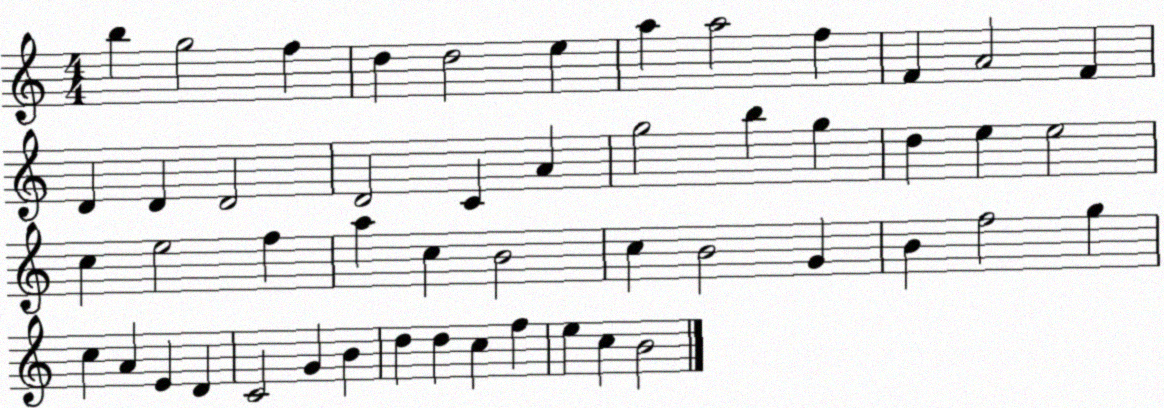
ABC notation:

X:1
T:
M:4/4
L:1/8
K:C
b2 g4 f2 | d2 d4 e2 | a2 a4 f2 | F2 A4 F2 |
D2 D2 D4 | D4 C2 A2 | g4 b2 g2 | d2 e2 e4 |
c2 e4 f2 | a2 c2 B4 | c2 B4 G2 | B2 f4 g2 |
c2 A2 E2 D2 | C4 G2 B2 | d2 d2 c2 f2 | e2 c2 B4 |]